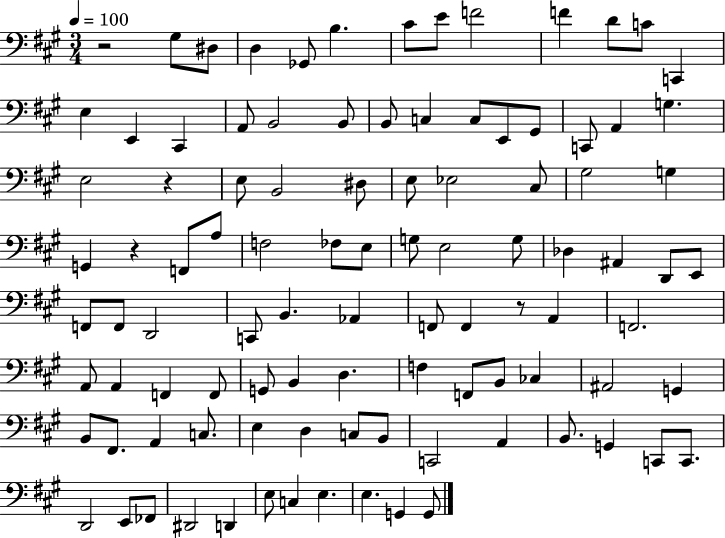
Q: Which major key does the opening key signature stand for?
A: A major